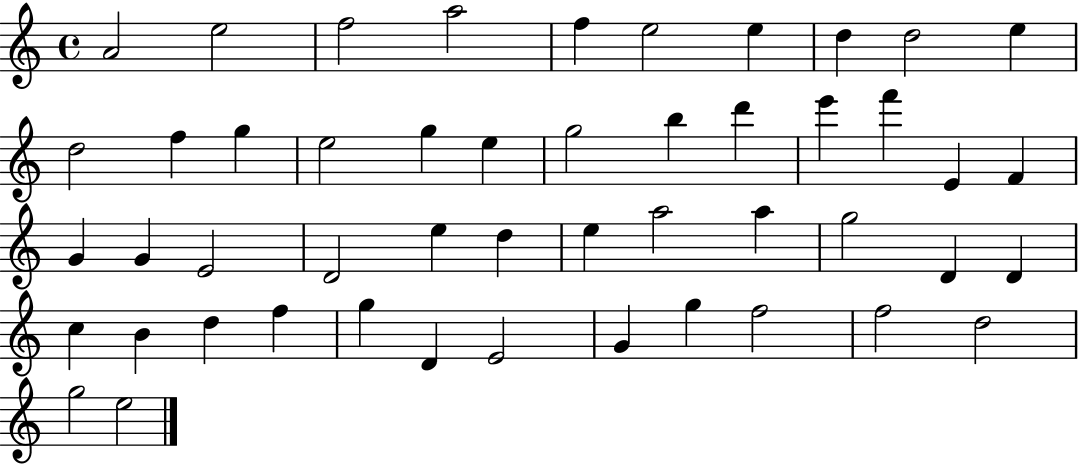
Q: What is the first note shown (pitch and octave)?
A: A4